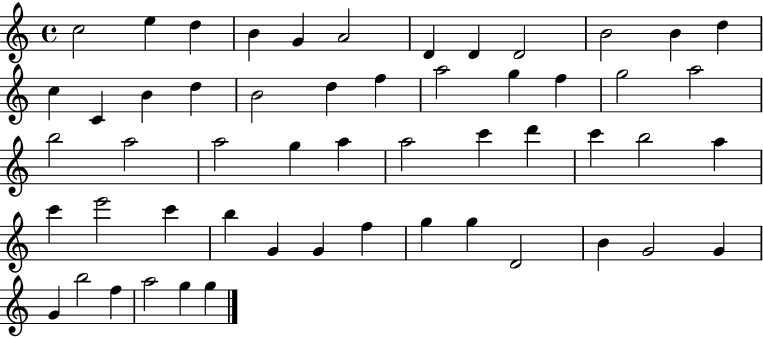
C5/h E5/q D5/q B4/q G4/q A4/h D4/q D4/q D4/h B4/h B4/q D5/q C5/q C4/q B4/q D5/q B4/h D5/q F5/q A5/h G5/q F5/q G5/h A5/h B5/h A5/h A5/h G5/q A5/q A5/h C6/q D6/q C6/q B5/h A5/q C6/q E6/h C6/q B5/q G4/q G4/q F5/q G5/q G5/q D4/h B4/q G4/h G4/q G4/q B5/h F5/q A5/h G5/q G5/q